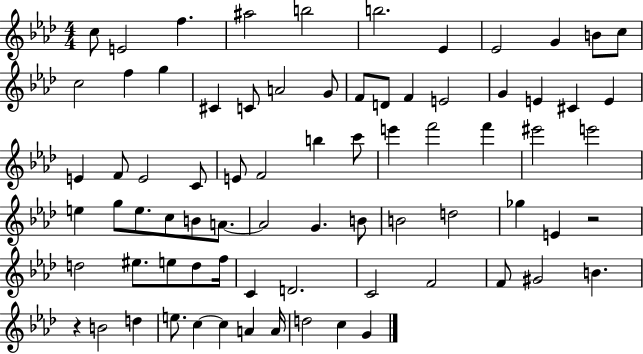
X:1
T:
M:4/4
L:1/8
K:Ab
c =E4 f3 | ^a4 =b4 | =b6 E2 | E4 G2 =B c |
c4 f2 g2 | ^C2 =C =A4 G | F =D F2 =E4 | G2 =E2 ^C2 =E2 |
=E2 F =E4 C | =E F4 =b2 c' | =e'2 f'4 f'2 | ^e'4 =e'4 |
=e2 g =e3/2 c =B =A3/2- | =A4 G3 =B | =B4 =d4 | _g2 =E2 z4 |
=d4 ^e3/2 =e =d f/2 | C2 =D6 | C4 F4 | F ^G4 =B3 |
z2 =B4 =d2 | =e3/2 c2- c2 =A2 =A/2 | =d4 c2 G2 |]